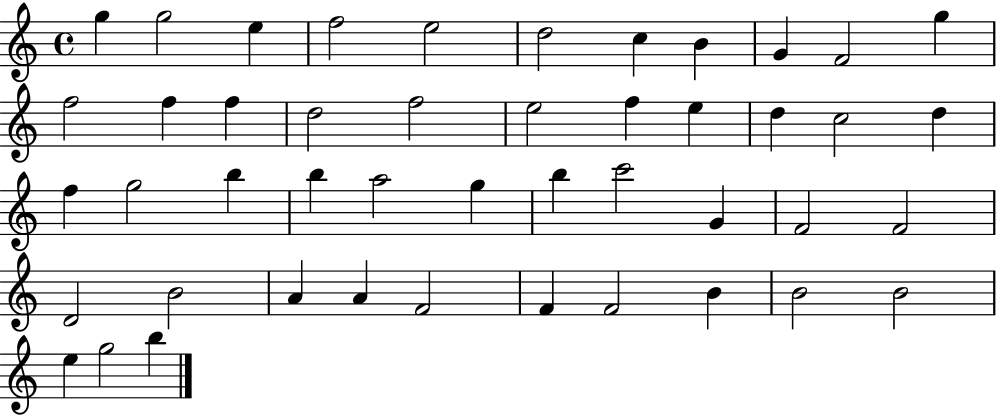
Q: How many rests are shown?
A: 0